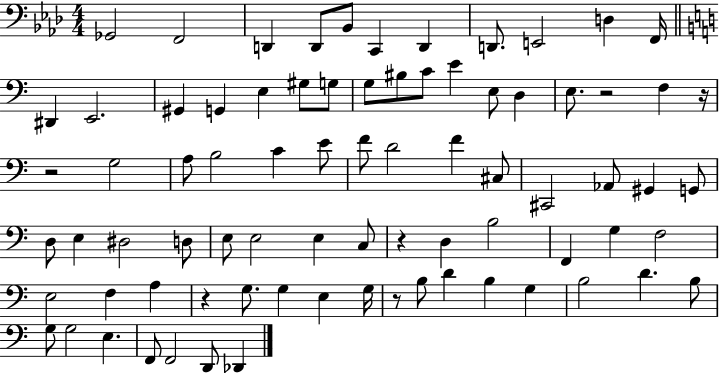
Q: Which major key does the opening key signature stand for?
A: Ab major